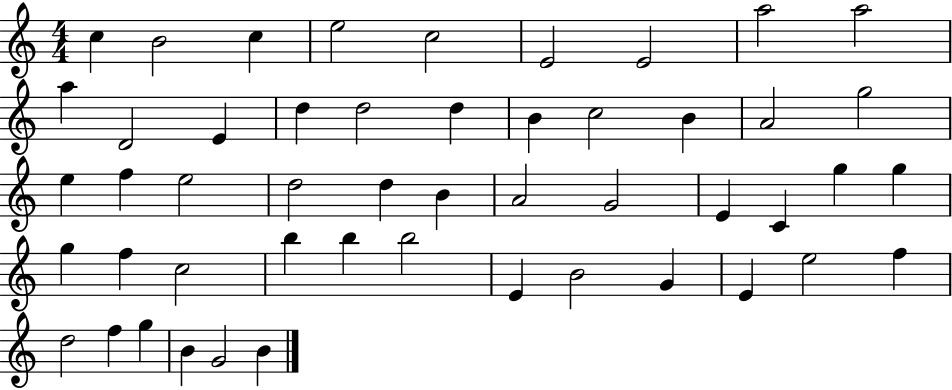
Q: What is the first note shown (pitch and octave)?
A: C5